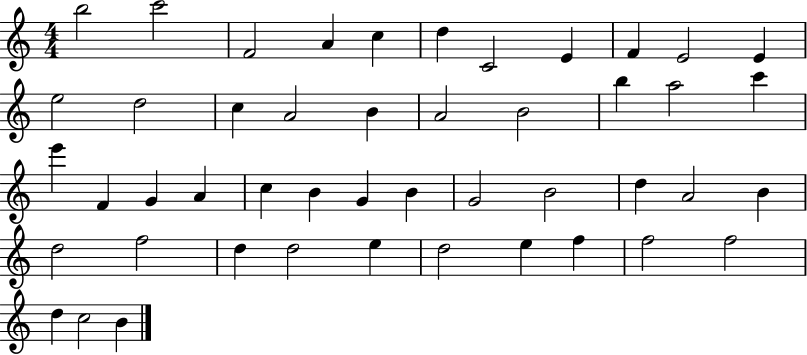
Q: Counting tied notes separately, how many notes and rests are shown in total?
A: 47